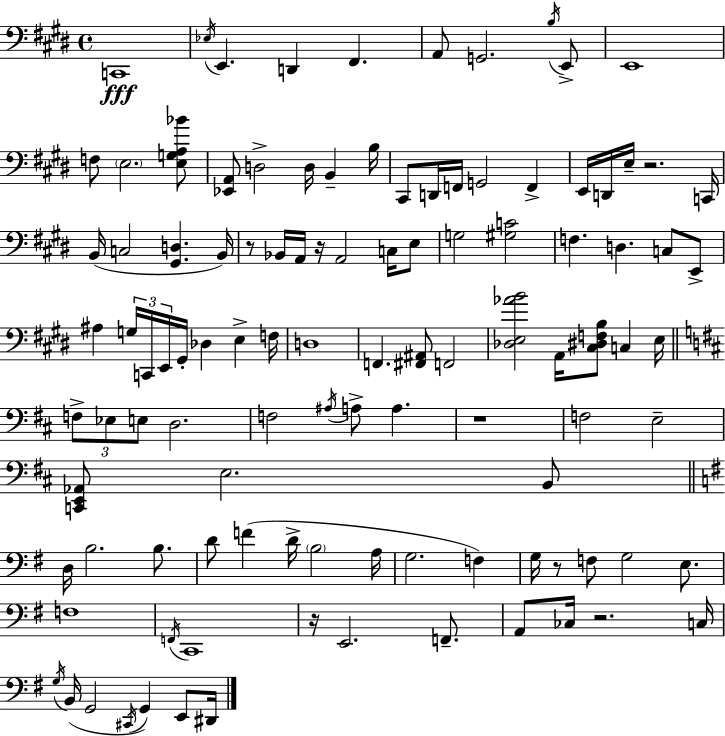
X:1
T:
M:C
L:1/8
K:E clef=bass
!fff!=C,,8 | {/_E,/2} =E,,3 =D,,2 F,,3 | A,, =G,,6 {/B,/2} !accent!E,, | E,,8 |
=F, E,6 [E,=G,A,_B] | [_E,,A,,] !accent!=D,4 =D,/2 !tenuto!B,,2 B,/2 | C,, =D,,/2 =F,,/2 =G,,4 !accent!=F,,2 | E,,/2 =D,,/2 !tenuto!E,/2 z6 =C,,/2 |
(B,,/2 =C,4 [G,,=D,]3 B,,/2) | z _B,,/2 A,,/2 z/2 A,,4 =C,/2 E, | =G,4 [^G,=C]4 | =F,3 =D,3 =C, !accent!E,, |
^A,2 (3=G,/2 =C,,/2 E,,/2 .^G,,/2 _D,2 !accent!E,2 =F,/2 | =D,8 | =F,,3 [^F,,^A,,] =F,,4 | [_D,E,_AB]4 =A,,/2 [C,^D,=F,B,] =C,2 E,/2 ||
K:Bm clef=bass
(3!accent!=F, _E, =E, D,6 | =F,4 {/^A,/2} !accent!=A, =A,3 | z8 | =F,4 !tenuto!E,4 |
[=C,,E,,_A,,] E,6 B,, ||
K:G clef=bass
D,/2 B,6 B,3/2 | D (=F2 !accent!D/2 B,4 A,/2 | G,6 =F,2) | G,/2 z =F, G,4 E,3/2 |
=F,8 | {/=F,,/2} C,,8 | z/2 E,,6 !tenuto!=F,,3/2 | A,, _C,/2 z6 =C,/2 |
{/G,/2} (B,,/2 G,,4 {/^C,,/2} G,,2) E,, ^D,,/2 |]